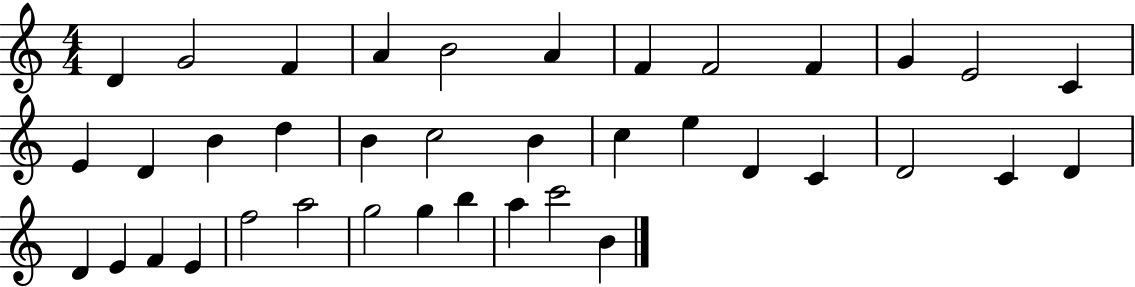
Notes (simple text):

D4/q G4/h F4/q A4/q B4/h A4/q F4/q F4/h F4/q G4/q E4/h C4/q E4/q D4/q B4/q D5/q B4/q C5/h B4/q C5/q E5/q D4/q C4/q D4/h C4/q D4/q D4/q E4/q F4/q E4/q F5/h A5/h G5/h G5/q B5/q A5/q C6/h B4/q